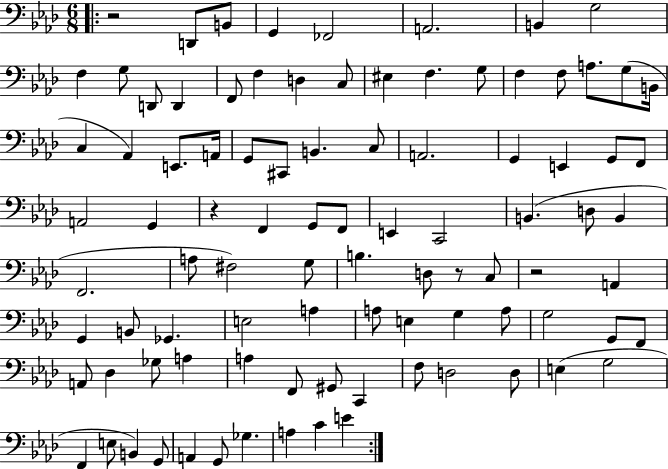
R/h D2/e B2/e G2/q Fb2/h A2/h. B2/q G3/h F3/q G3/e D2/e D2/q F2/e F3/q D3/q C3/e E#3/q F3/q. G3/e F3/q F3/e A3/e. G3/e B2/s C3/q Ab2/q E2/e. A2/s G2/e C#2/e B2/q. C3/e A2/h. G2/q E2/q G2/e F2/e A2/h G2/q R/q F2/q G2/e F2/e E2/q C2/h B2/q. D3/e B2/q F2/h. A3/e F#3/h G3/e B3/q. D3/e R/e C3/e R/h A2/q G2/q B2/e Gb2/q. E3/h A3/q A3/e E3/q G3/q A3/e G3/h G2/e F2/e A2/e Db3/q Gb3/e A3/q A3/q F2/e G#2/e C2/q F3/e D3/h D3/e E3/q G3/h F2/q E3/e B2/q G2/e A2/q G2/e Gb3/q. A3/q C4/q E4/q